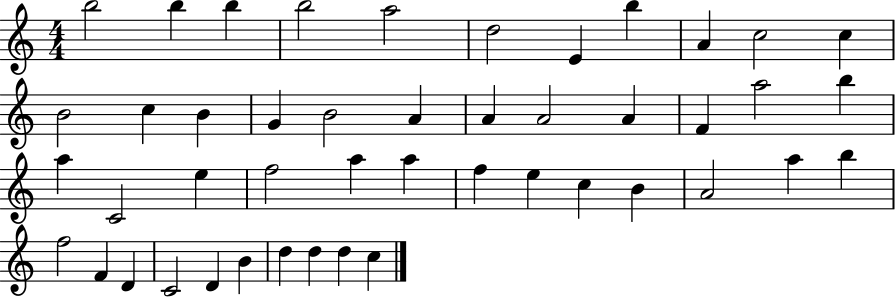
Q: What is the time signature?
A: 4/4